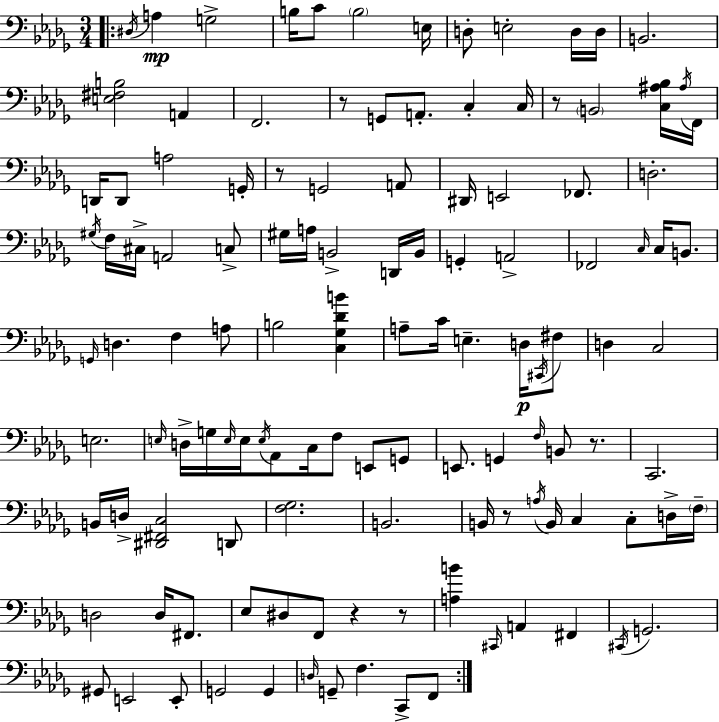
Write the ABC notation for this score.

X:1
T:
M:3/4
L:1/8
K:Bbm clef=bass
|: {/^D,/2} !mp!=A,2 !accent!=G,4 | =B,/2 C =B,4 =E,/2 | .=D, .=E,4 =D,/2 =D,/2 | =B,,6 |
[=E,^F,=B,]4 =A,,2 | F,,6 | z =G,, .=A,,3/2 .C,2 C,/2 | z =B,,4 [C,^A,_B,]/2 {/^A,/2} F,,/2 |
=D,,/2 =D,, =A,4 .=G,,/2 | z =G,,4 =A,, | ^D,,/2 =E,,4 _F,,3/2 | .=D,6 |
{/^G,/2} F,/2 !accent!^C,/2 =A,,4 !accent!=C, | ^G,/2 =A,/2 !accent!=B,,4 =D,,/2 =B,,/2 | .=G,,2 !accent!=A,,4 | _F,,4 {C,/2} C,/2 =B,,3/2 |
{=G,,/2} =D,3 F,2 =A, | =B,4 [C,G,D=B]2 | !tenuto!=A, C/2 !tenuto!=E,3 !p!=D,/2 {/^C,,/2} ^F, | =D,2 C,4 |
=E,6 | {=E,/2} !accent!=D,/2 =G,/2 {=E,/2} =E,/2 {/=E,/2} A,, C,/2 F, =E,, =G,, | =E,,3/2 =G,,2 {F,/2} =B,, z3/2 | C,,6 |
=B,,/2 !accent!=D,/2 [^D,,^F,,C,]4 =D,, | [F,G,]6 | =B,,6 | =B,,/2 z {/=A,/2} =B,,/2 C,2 .C, !accent!=D,/2 !tenuto!F,/2 |
=D,4 =D,/2 ^F,,3/2 | E, ^D, F,, z2 z | [=A,=B]2 {^C,,/2} =A,,2 ^F,,2 | {/^C,,/2} =G,,6 |
^G,, =E,,4 .=E,, | =G,,4 =G,,2 | {=D,/2} !tenuto!=G,, F,3 !accent!C,, F,, :|